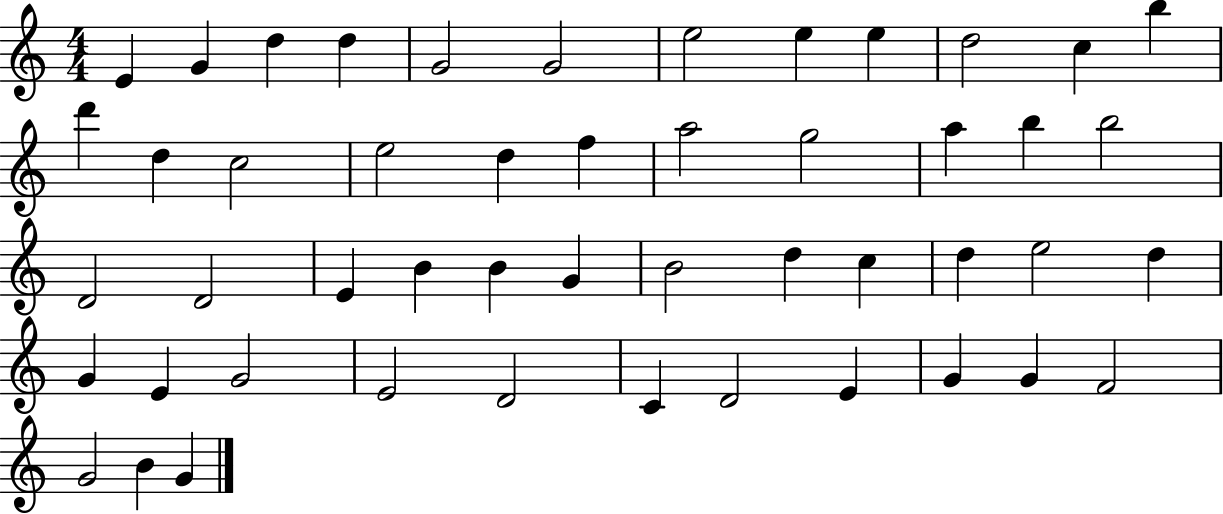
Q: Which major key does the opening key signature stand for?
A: C major